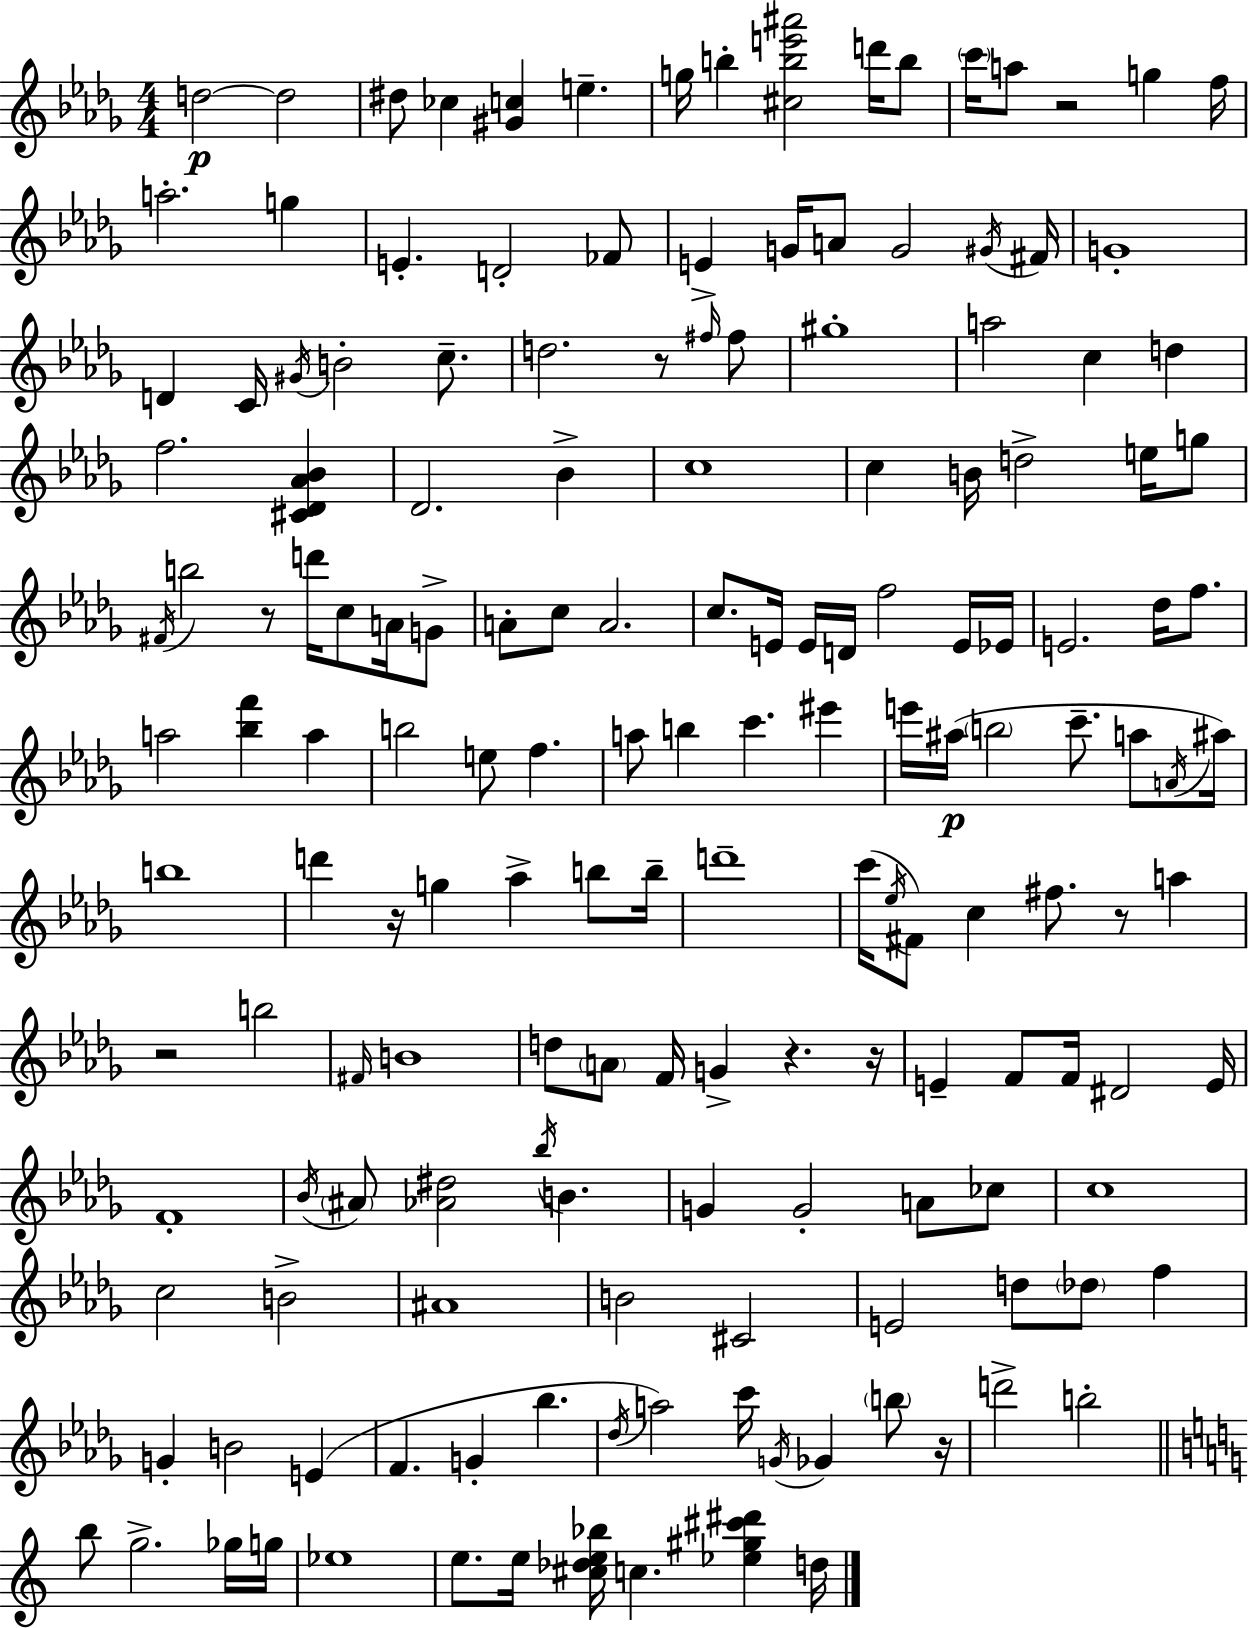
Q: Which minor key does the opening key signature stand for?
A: Bb minor